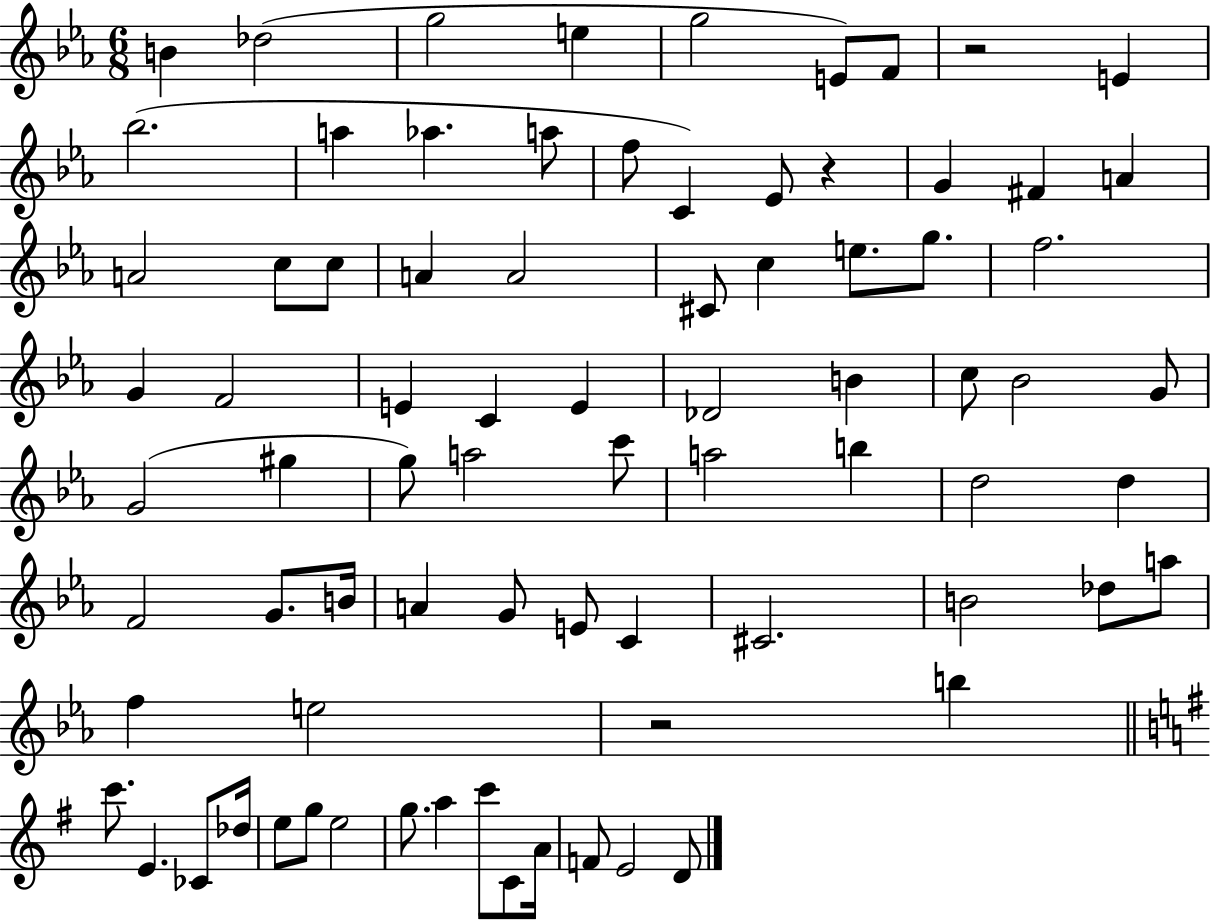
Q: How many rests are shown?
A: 3